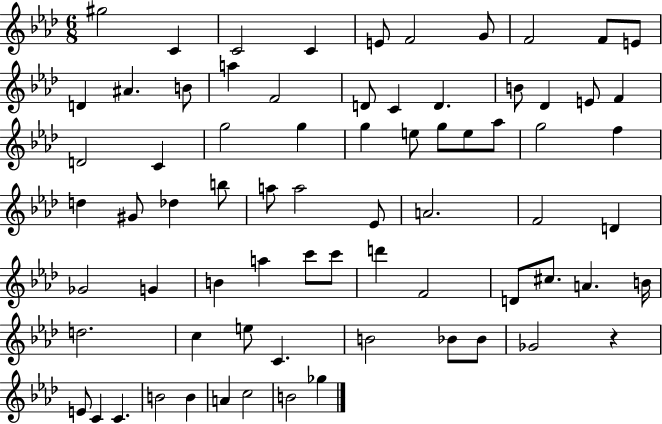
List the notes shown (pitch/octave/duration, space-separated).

G#5/h C4/q C4/h C4/q E4/e F4/h G4/e F4/h F4/e E4/e D4/q A#4/q. B4/e A5/q F4/h D4/e C4/q D4/q. B4/e Db4/q E4/e F4/q D4/h C4/q G5/h G5/q G5/q E5/e G5/e E5/e Ab5/e G5/h F5/q D5/q G#4/e Db5/q B5/e A5/e A5/h Eb4/e A4/h. F4/h D4/q Gb4/h G4/q B4/q A5/q C6/e C6/e D6/q F4/h D4/e C#5/e. A4/q. B4/s D5/h. C5/q E5/e C4/q. B4/h Bb4/e Bb4/e Gb4/h R/q E4/e C4/q C4/q. B4/h B4/q A4/q C5/h B4/h Gb5/q